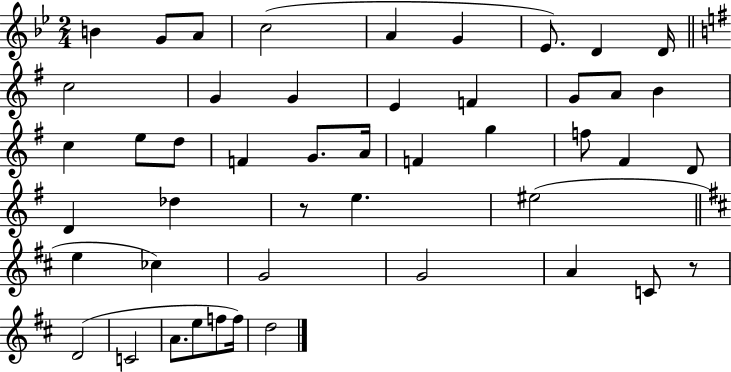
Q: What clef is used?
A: treble